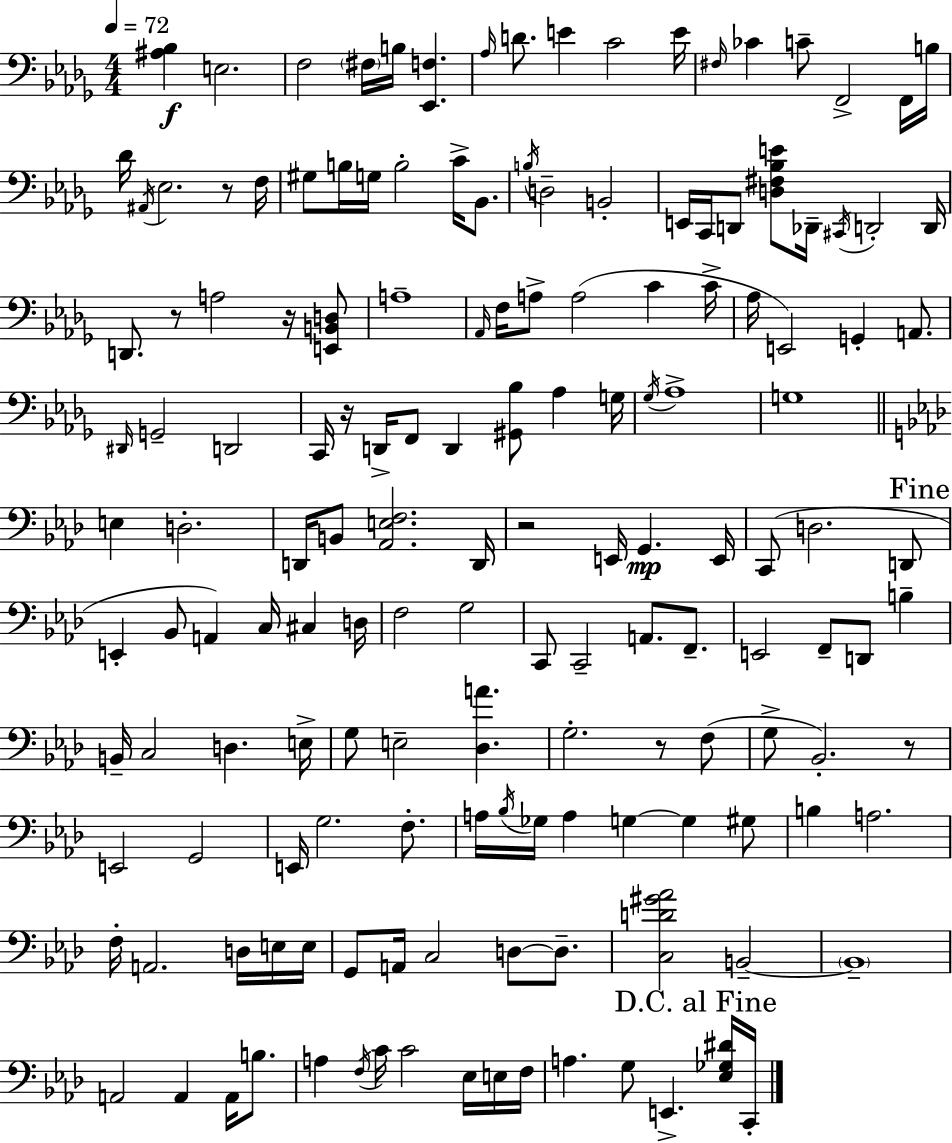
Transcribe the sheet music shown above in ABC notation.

X:1
T:
M:4/4
L:1/8
Q:1/4=72
K:Bbm clef=bass
!f![^A,B,]2 =E,6 | F,4 ^F,/2 =B,/2 [E,,=F,]3 | {A,/2} =D3/2 =E2 C4 =E/2 | {^F,/2} _C2 !tenuto!=C !accent!=F,,4 =F,,/2 =B,/2 |
D/2 {/^A,,/2} E,6 z F,/2 | ^G, =B,/2 =G,/2 .=B,4 !accent!C/2 _B,,3/2 | {/=B,/2} !tenuto!=D,4 .=B,,4 | =E,,/2 C,,/2 =D,, [=D,^F,B,=E] !tenuto!_D,,/2 {/^C,,/2} .=D,,4 =D,,/2 |
=D,,3/2 z =A,4 z/2 [=E,,=B,,=D,] | !tenuto!=A,8 | {A,,/2} F,/2 !accent!=A, (=A,4 C2 !accent!C/2 | A,/2 =E,,4) .=G,,2 =A,,3/2 |
{^D,,/2} !tenuto!=G,,4 =D,,4 | C,,/2 z/2 !accent!=D,,/2 F,, =D,,2 [^G,,B,] A,2 =G,/2 | {/G,/2} !accent!A,8 | =G,8 ||
K:Ab clef=bass
=E,2 .=D,6 | =D,,/2 =B,, [A,,=E,F,]6 =D,,/2 | z4 =E,,/2 !mp!G,,3 =E,,/2 | (C,, =D,6 =D,, "^Fine"|
.=E,,2 B,, =A,,2) C,/2 ^C,2 =D,/2 | F,4 G,4 | C,, !tenuto!C,,4 =A,,3/2 !tenuto!F,,3/2 | =E,,4 !tenuto!F,, =D,, !tenuto!=B,2 |
!tenuto!=B,,/2 C,4 =D,3 !accent!=E,/2 | G, !tenuto!=E,4 [D,=A]3 | .G,6 z (F, | !accent!G, .B,,6) z |
=E,,4 G,,4 | =E,,/2 G,6 .F,3/2 | =A,/2 {/B,/2} _G,/2 =A,2 =G,2- =G,2 ^G, | =B,2 =A,6 |
.F,/2 =A,,6 =D,/2 =E,/2 =E,/2 | G,, =A,,/2 C,4 =D,- !tenuto!=D,3/2 | [C,=D^GA]4 !tenuto!=B,,4- | !tenuto!=B,,8 |
=A,,4 =A,,2 =A,,/2 =B,3/2 | =A,2 {/F,/2} C/2 C4 E,/2 =E,/2 F,/2 | =A,3 G, !accent!=E,,3 [_E,_G,^D]/2 .C,,/2 "^D.C. al Fine"|]